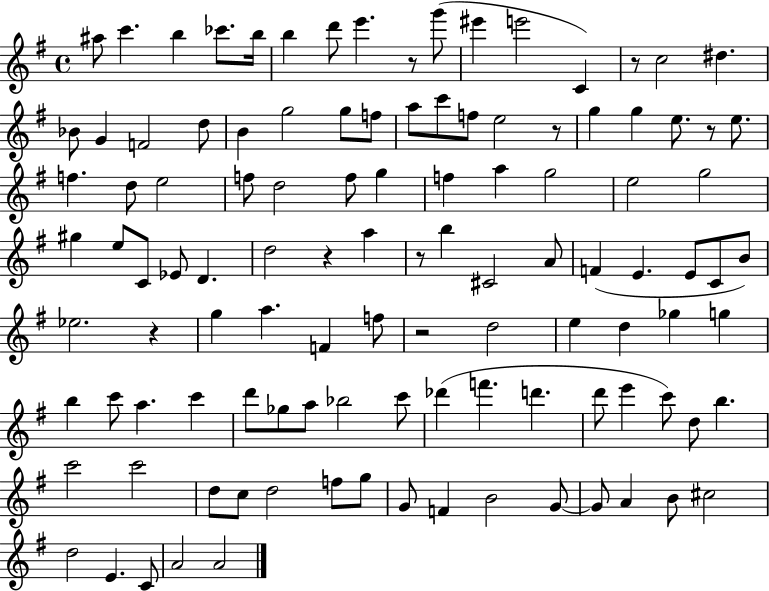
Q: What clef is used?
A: treble